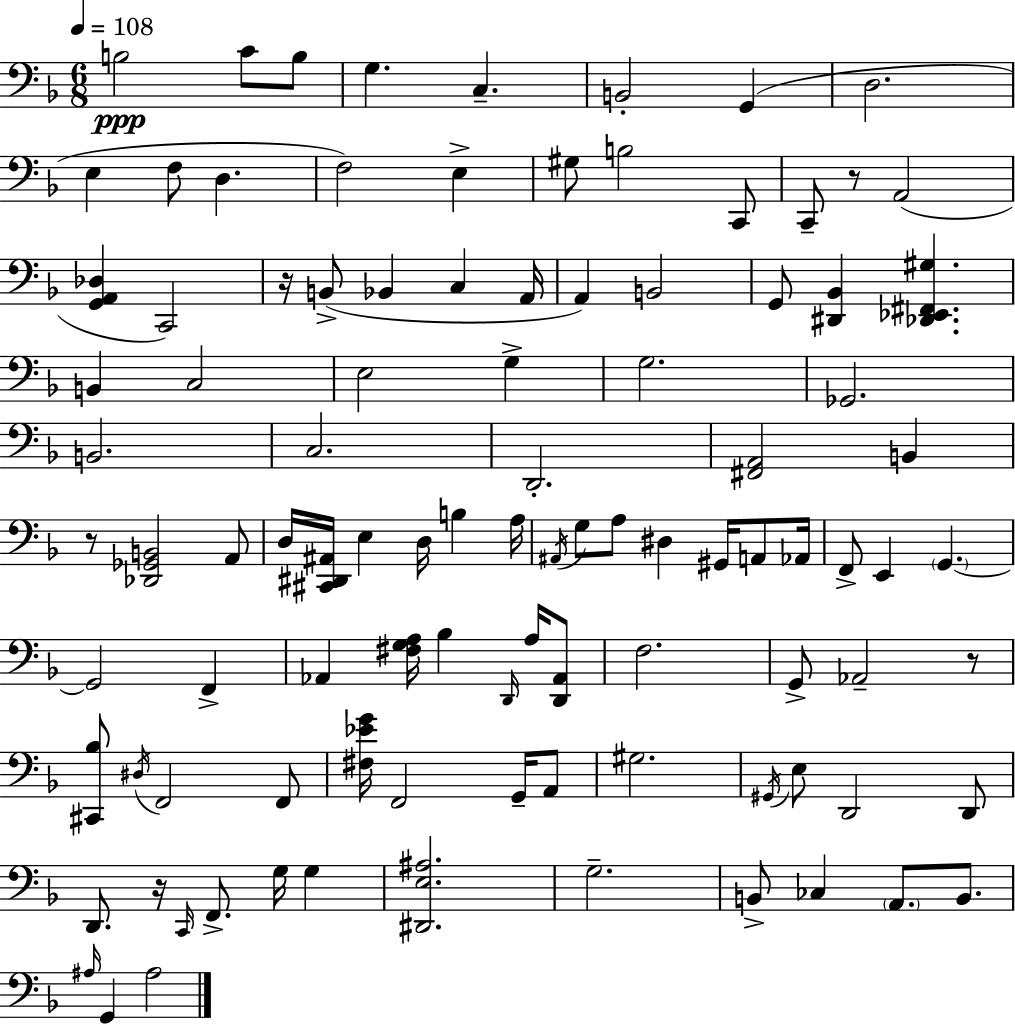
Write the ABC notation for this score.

X:1
T:
M:6/8
L:1/8
Q:1/4=108
K:F clef=bass
!ppp!=B,4 C =B, | G,3 !tenuto!C,3 | .=B,,4 (G,,2 | D,6 |
E,2 F, D,3 | F,4) !accent!E,2 | ^G, =B,4 C,, | !tenuto!C,, z (A,,4 |
[G,,A,,_D,]2 C,,4) | z/2 (!accent!=B,, _B,,2 C,2 A,,/2 | A,,2) =B,,4 | G,, [^D,,B,,]2 [_D,,_E,,^F,,^G,]3 |
=B,,2 C,4 | E,4 !accent!G,2 | G,6 | _G,,6 |
=B,,6 | C,6 | .D,,6 | [^F,,A,,]4 =B,,2 |
z [_D,,_G,,=B,,]4 A,, | D,/2 [^C,,^D,,^A,,]/2 E,2 =D,/2 =B,2 =A,/2 | {/^A,,/2} G, =A, ^D,2 ^G,,/2 =A,, _A,,/2 | !accent!F,, E,,2 G,,3- |
G,,4 !accent!F,,2 | _A,,2 [^F,G,=A,]/2 B,2 {D,,/2} =A,/2 [D,,_A,,] | F,6 | !accent!G,, !tenuto!_A,,4 z |
[^C,,B,] {/^D,/2} F,,4 F,, | [^F,_EG]/2 =F,,4 !tenuto!G,,/2 A,, | ^G,6 | {/^G,,/2} E, D,,4 D,, |
D,,3/2 z/2 {C,,/2} !accent!F,,3/2 G,/2 G,2 | [^D,,E,^A,]6 | !tenuto!G,6 | !accent!=B,, _C,2 A,,3/2 =B,,3/2 |
{^A,/2} G,,2 ^A,4 |]